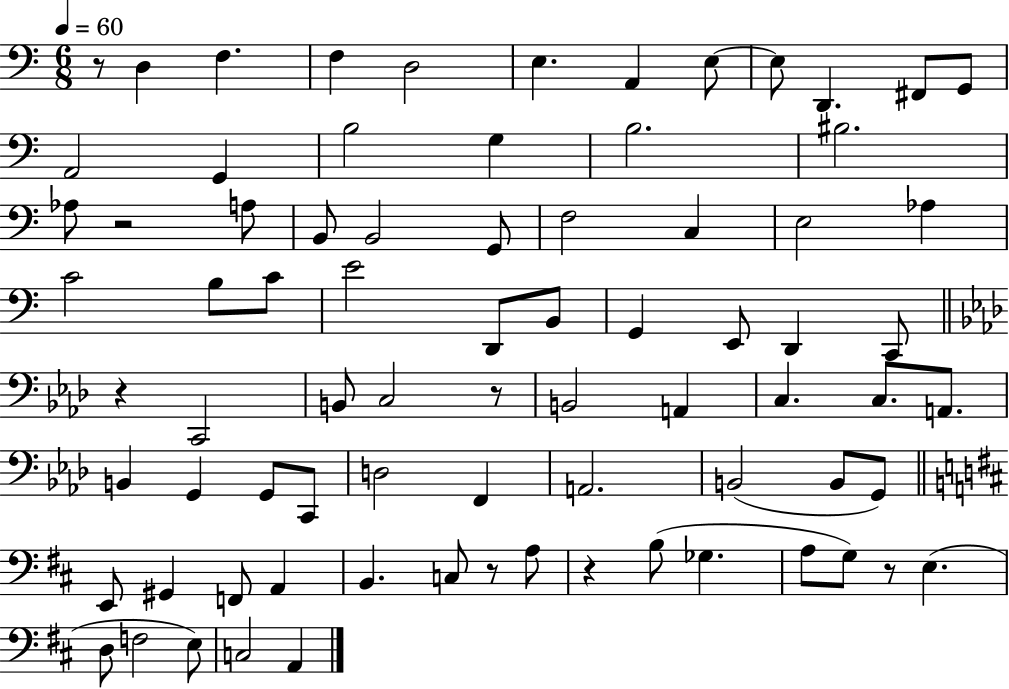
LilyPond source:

{
  \clef bass
  \numericTimeSignature
  \time 6/8
  \key c \major
  \tempo 4 = 60
  r8 d4 f4. | f4 d2 | e4. a,4 e8~ | e8 d,4. fis,8 g,8 | \break a,2 g,4 | b2 g4 | b2. | bis2. | \break aes8 r2 a8 | b,8 b,2 g,8 | f2 c4 | e2 aes4 | \break c'2 b8 c'8 | e'2 d,8 b,8 | g,4 e,8 d,4 c,8 | \bar "||" \break \key aes \major r4 c,2 | b,8 c2 r8 | b,2 a,4 | c4. c8. a,8. | \break b,4 g,4 g,8 c,8 | d2 f,4 | a,2. | b,2( b,8 g,8) | \break \bar "||" \break \key d \major e,8 gis,4 f,8 a,4 | b,4. c8 r8 a8 | r4 b8( ges4. | a8 g8) r8 e4.( | \break d8 f2 e8) | c2 a,4 | \bar "|."
}